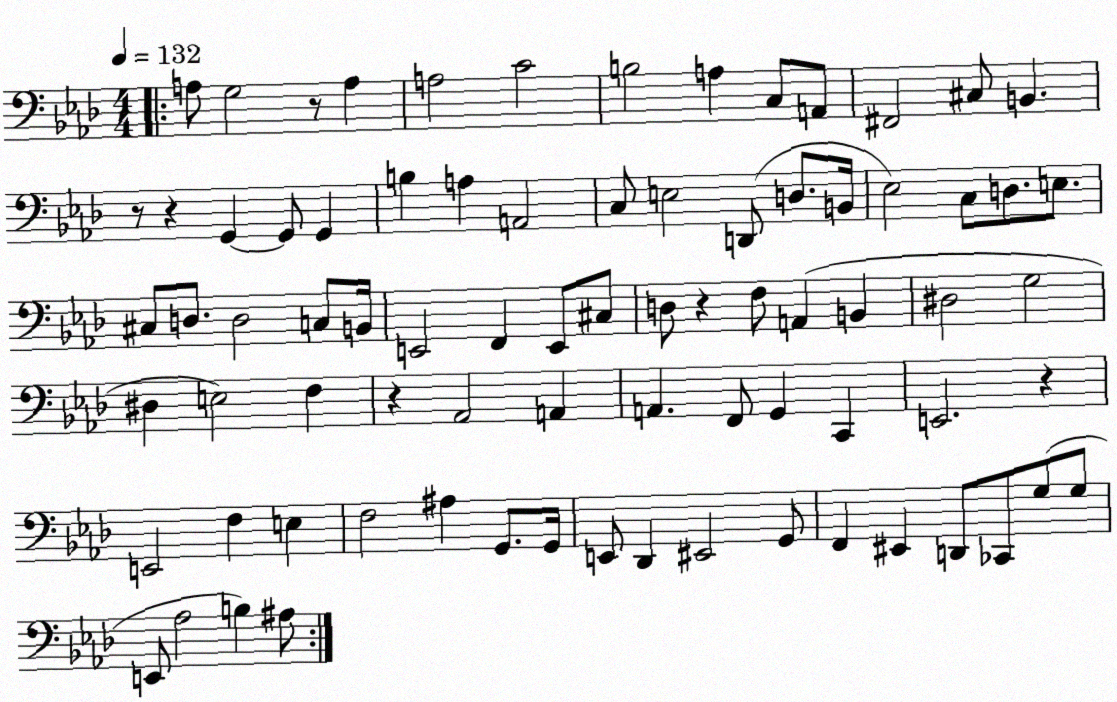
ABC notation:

X:1
T:
M:4/4
L:1/8
Q:1/4=132
K:Ab clef=bass
|: =A, G,4 z =A,2 | =A,4 C4 | =B,4 =A,2 C, =A,, | ^F,,4 ^C, =B,,3 |
z z2 G,,2- G,, G,,2 | =B,2 =A,2 =A,,4 | C, =E,4 (=D,, =D,3/2 =B,,/2 | E,4) C, =D,3/2 =E,3/2 |
^C, =D,3/2 =D,4 =C, =B,,/2 | =E,,4 F,,2 =E,, ^C, | =D, z2 F, (=A,,2 =B,,2 | ^D,4 G,4 |
^D,2 =E,4) F,2 | z2 A,,4 =A,,2 | =A,,3 F,, G,,2 C,,2 | =E,,6 z2 |
=E,,4 F,2 =E,2 | F,4 ^A,2 G,,3/2 G,,/2 | =E,, D,,2 ^E,,4 G,, | F,,2 ^E,,2 =D,, _C,, (G, G, |
=E,, A,4 =B,2) ^A, :|